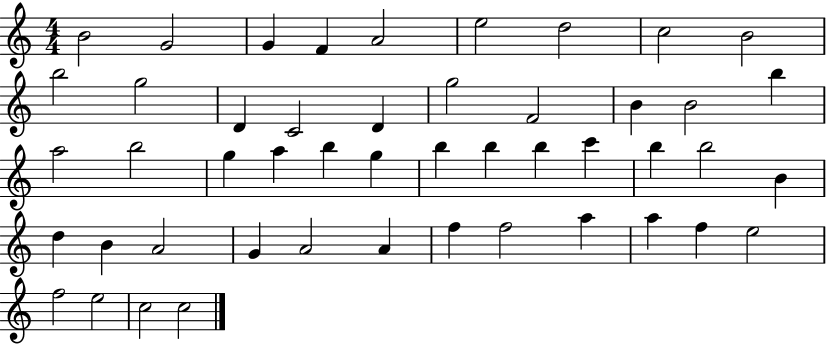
X:1
T:
M:4/4
L:1/8
K:C
B4 G4 | G2 F2 A4 | e4 d4 | c4 B4 |
b4 g4 | D2 C4 D2 | g4 F4 | B2 B4 b2 |
a4 b4 | g2 a2 b2 g2 | b2 b2 b2 c'2 | b2 b4 B2 |
d2 B2 A4 | G2 A4 A2 | f2 f4 a2 | a2 f2 e4 |
f4 e4 | c4 c4 |]